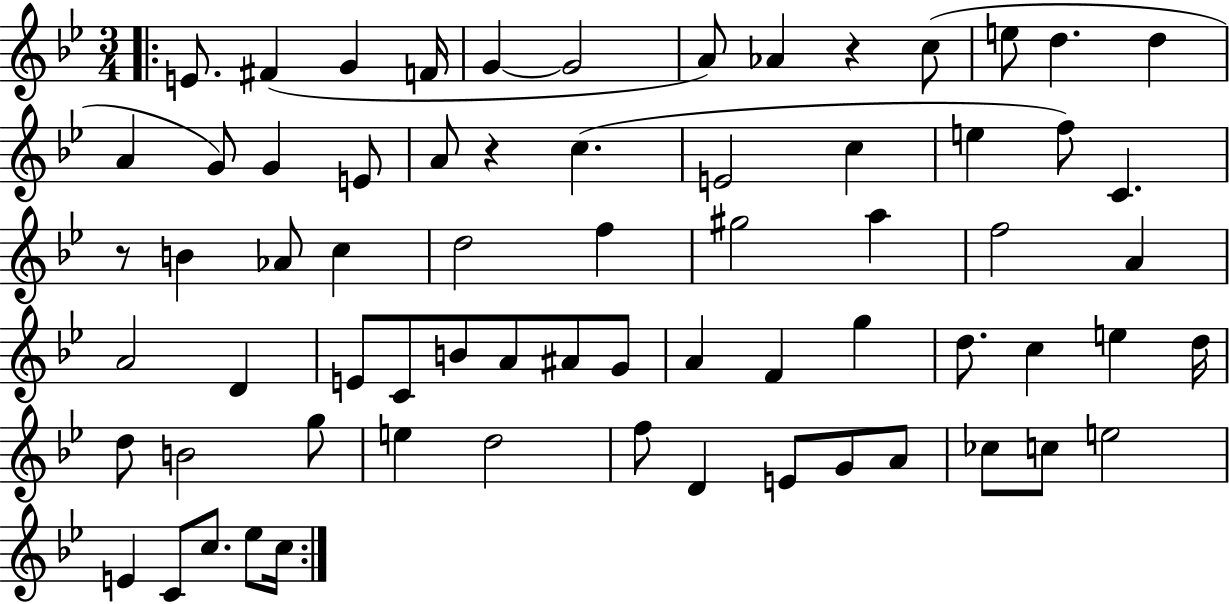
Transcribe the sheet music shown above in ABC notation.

X:1
T:
M:3/4
L:1/8
K:Bb
|: =E3/2 (^F2 G2 =F/2 | G2- G4 | A) _A2 z2 (c | =e d3 d2 |
A2 G) G2 =E | A z2 (c3 | =E4 c2 | =e2 f) C3 |
z =B2 _A c2 | d4 f2 | ^g4 a2 | f4 A2 |
A4 D2 | =E C =B A ^A G | A2 F2 g2 | d3/2 c2 =e2 d/2 |
d =B4 g | =e2 d4 | f D2 =E G A | _c =c =e4 |
=E2 C c3/2 _e c/2 :|